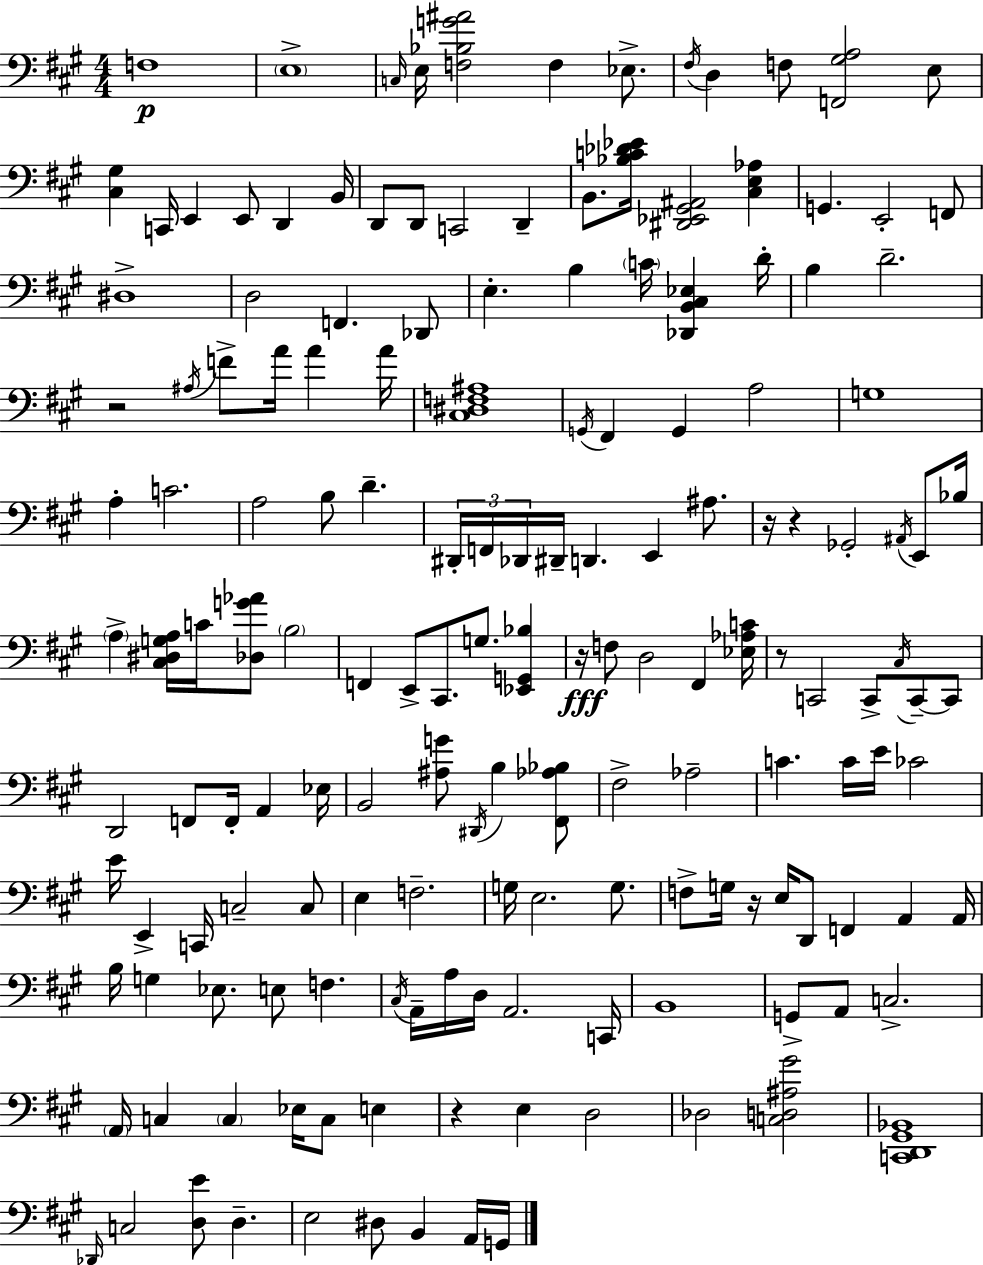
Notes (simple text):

F3/w E3/w {C3/s} E3/s [F3,Bb3,G4,A#4]/h F3/q Eb3/e. {F#3/s} D3/q F3/e [F2,G#3,A3]/h E3/e [C#3,G#3]/q C2/s E2/q E2/e D2/q B2/s D2/e D2/e C2/h D2/q B2/e. [Bb3,C4,Db4,Eb4]/s [D#2,Eb2,G#2,A#2]/h [C#3,E3,Ab3]/q G2/q. E2/h F2/e D#3/w D3/h F2/q. Db2/e E3/q. B3/q C4/s [Db2,B2,C#3,Eb3]/q D4/s B3/q D4/h. R/h {A#3/s} F4/e A4/s A4/q A4/s [C#3,D#3,F3,A#3]/w {G2/s} F#2/q G2/q A3/h G3/w A3/q C4/h. A3/h B3/e D4/q. 3(D#2/s F2/s Db2/s) D#2/s D2/q. E2/q A#3/e. R/s R/q Gb2/h {A#2/s} E2/e Bb3/s A3/q [C#3,D#3,G3,A3]/s C4/s [Db3,G4,Ab4]/e B3/h F2/q E2/e C#2/e. G3/e. [Eb2,G2,Bb3]/q R/s F3/e D3/h F#2/q [Eb3,Ab3,C4]/s R/e C2/h C2/e {C#3/s} C2/e C2/e D2/h F2/e F2/s A2/q Eb3/s B2/h [A#3,G4]/e {D#2/s} B3/q [F#2,Ab3,Bb3]/e F#3/h Ab3/h C4/q. C4/s E4/s Cb4/h E4/s E2/q C2/s C3/h C3/e E3/q F3/h. G3/s E3/h. G3/e. F3/e G3/s R/s E3/s D2/e F2/q A2/q A2/s B3/s G3/q Eb3/e. E3/e F3/q. {C#3/s} A2/s A3/s D3/s A2/h. C2/s B2/w G2/e A2/e C3/h. A2/s C3/q C3/q Eb3/s C3/e E3/q R/q E3/q D3/h Db3/h [C3,D3,A#3,G#4]/h [C2,D2,G#2,Bb2]/w {Db2/s} C3/h [D3,E4]/e D3/q. E3/h D#3/e B2/q A2/s G2/s